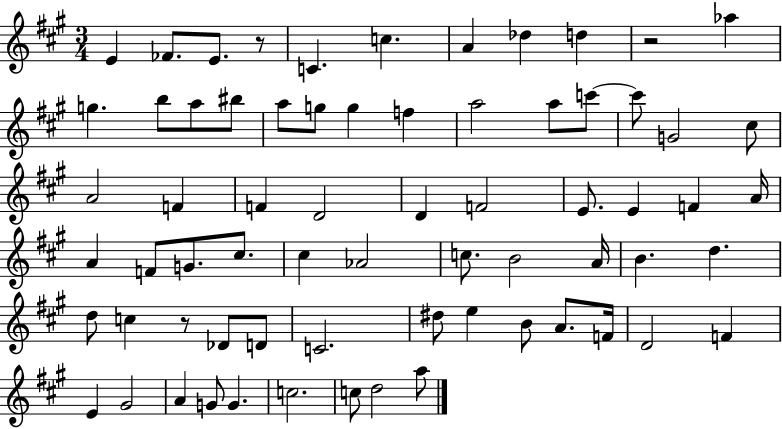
X:1
T:
M:3/4
L:1/8
K:A
E2 _F3/2 E3/2 z | =C3 =c3 | A2 _d2 =d2 | z4 _a2 |
=g3 b a ^b | a =g =g2 =f2 | a4 a =c'- | =c' =G4 ^c |
A4 =F2 | =F2 D4 | D2 =F4 | E3/2 E2 =F2 A/2 |
A2 =F =G3/2 c3/2 | c2 _A4 | =c3/2 B4 A/2 | B3 d3 |
d =c2 z _D =D | =C6 | ^d e2 B A3/2 =F/2 | D4 =F2 |
E2 G4 | A2 =G =G3 | =c6 | =c d4 a |]